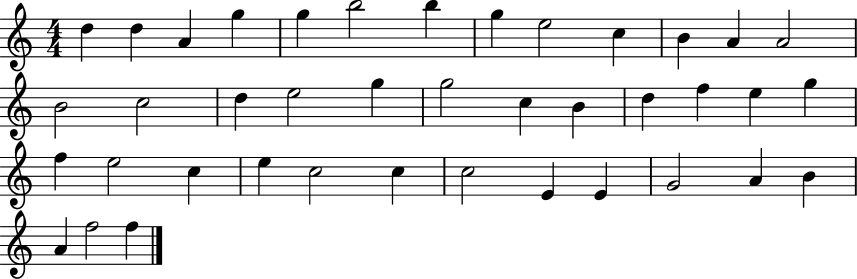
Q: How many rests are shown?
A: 0